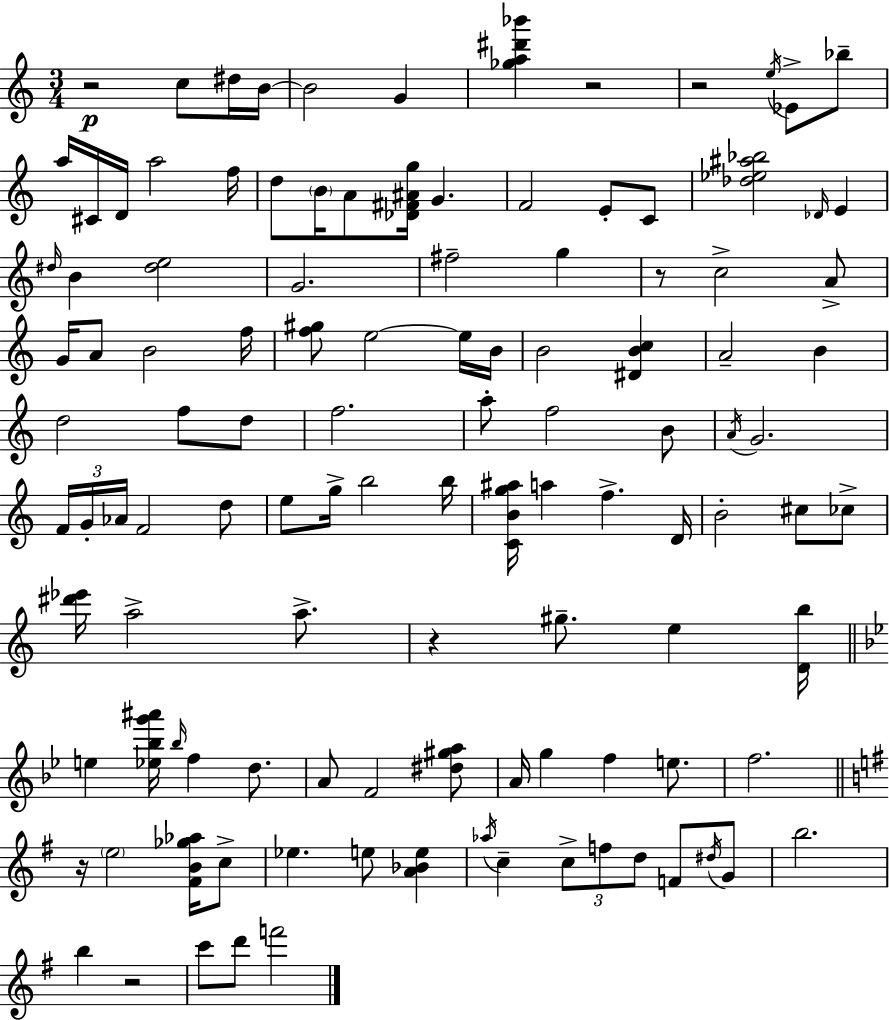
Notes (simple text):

R/h C5/e D#5/s B4/s B4/h G4/q [Gb5,A5,D#6,Bb6]/q R/h R/h {E5/s} Eb4/e Bb5/e A5/s C#4/s D4/s A5/h F5/s D5/e B4/s A4/e [Db4,F#4,A#4,G5]/s G4/q. F4/h E4/e C4/e [Db5,Eb5,A#5,Bb5]/h {Db4/s} E4/q {D#5/s} B4/q [D#5,E5]/h G4/h. F#5/h G5/q R/e C5/h A4/e G4/s A4/e B4/h F5/s [F5,G#5]/e E5/h E5/s B4/s B4/h [D#4,B4,C5]/q A4/h B4/q D5/h F5/e D5/e F5/h. A5/e F5/h B4/e {A4/s} G4/h. 3(F4/s G4/s Ab4/s) F4/h D5/e E5/e G5/s B5/h B5/s [C4,B4,G5,A#5]/s A5/q F5/q. D4/s B4/h C#5/e Cb5/e [D#6,Eb6]/s A5/h A5/e. R/q G#5/e. E5/q [D4,B5]/s E5/q [Eb5,Bb5,G6,A#6]/s {Bb5/s} F5/q D5/e. A4/e F4/h [D#5,G#5,A5]/e A4/s G5/q F5/q E5/e. F5/h. R/s E5/h [F#4,B4,Gb5,Ab5]/s C5/e Eb5/q. E5/e [A4,Bb4,E5]/q {Ab5/s} C5/q 3(C5/e F5/e D5/e) F4/e {D#5/s} G4/e B5/h. B5/q R/h C6/e D6/e F6/h